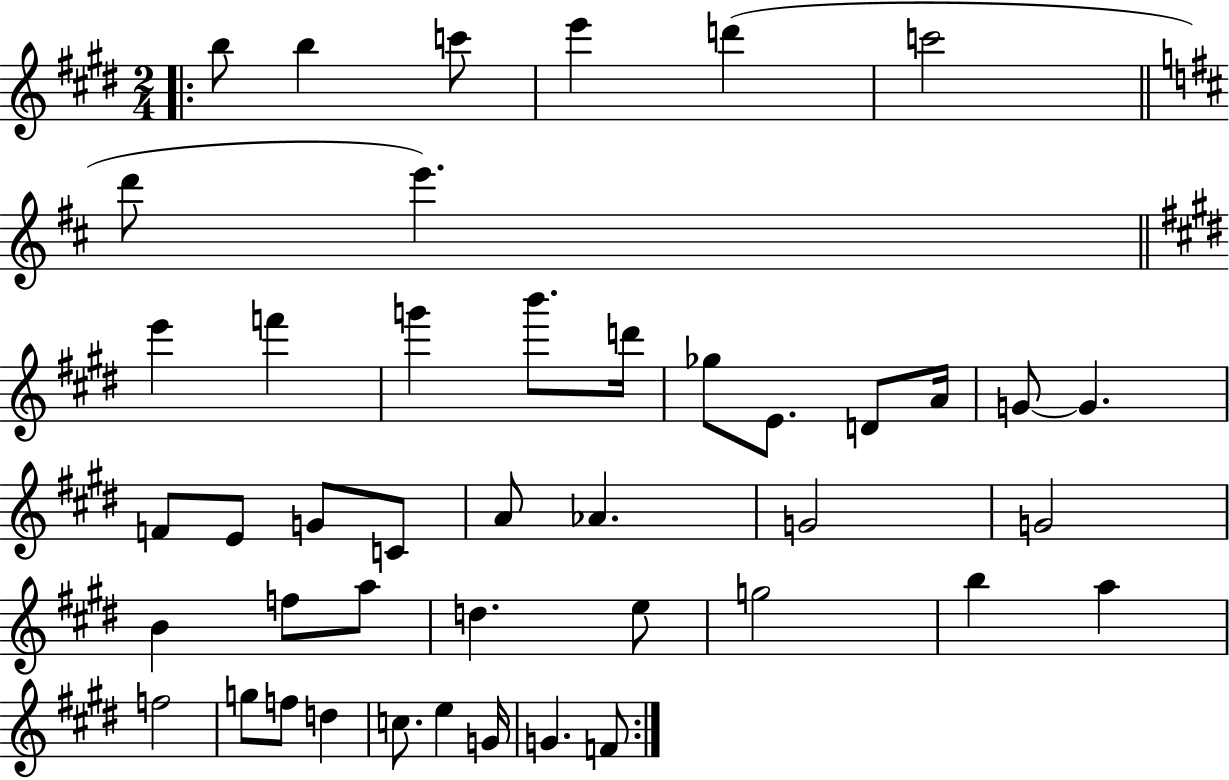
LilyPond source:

{
  \clef treble
  \numericTimeSignature
  \time 2/4
  \key e \major
  \repeat volta 2 { \bar ".|:" b''8 b''4 c'''8 | e'''4 d'''4( | c'''2 | \bar "||" \break \key b \minor d'''8 e'''4.) | \bar "||" \break \key e \major e'''4 f'''4 | g'''4 b'''8. d'''16 | ges''8 e'8. d'8 a'16 | g'8~ g'4. | \break f'8 e'8 g'8 c'8 | a'8 aes'4. | g'2 | g'2 | \break b'4 f''8 a''8 | d''4. e''8 | g''2 | b''4 a''4 | \break f''2 | g''8 f''8 d''4 | c''8. e''4 g'16 | g'4. f'8 | \break }
}